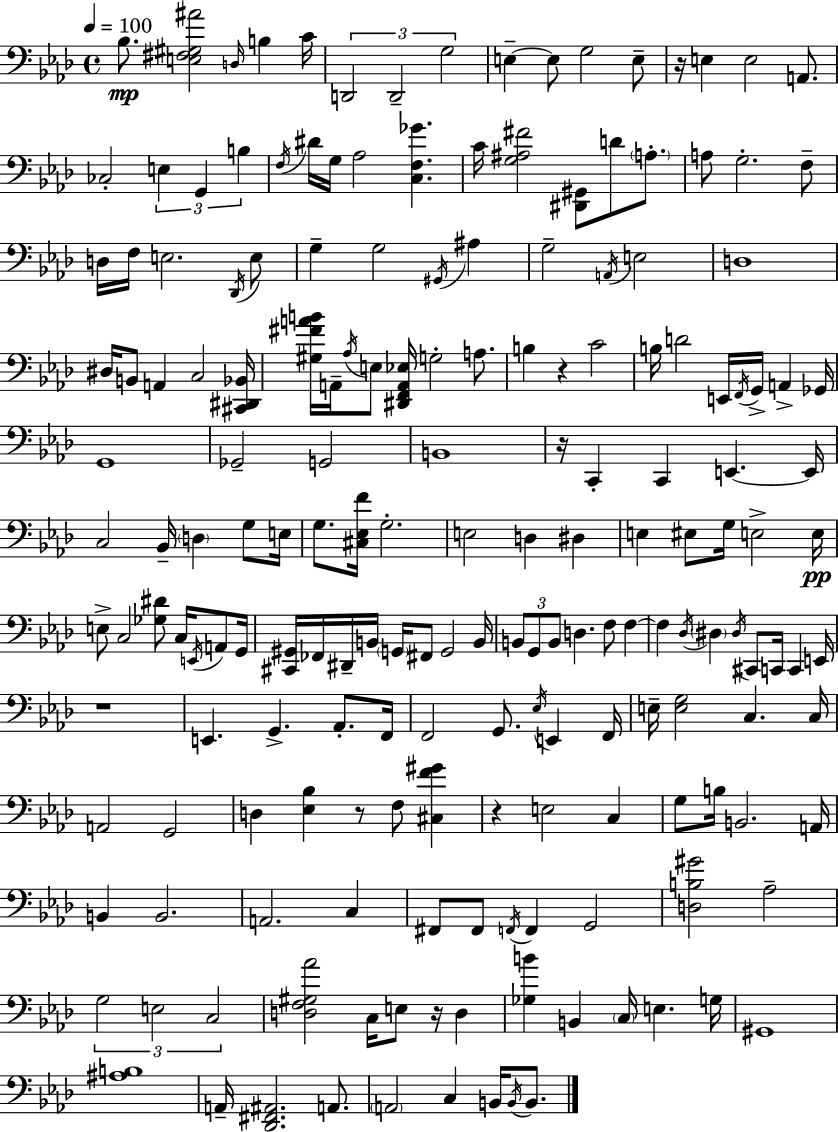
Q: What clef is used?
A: bass